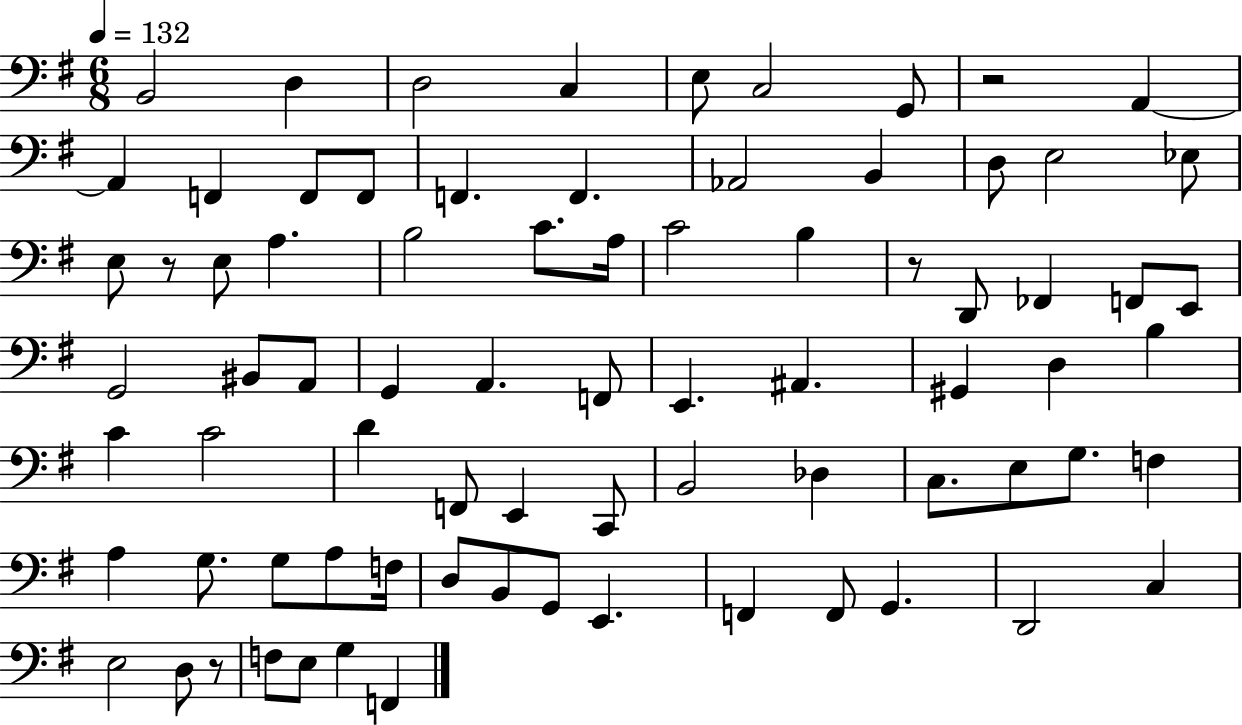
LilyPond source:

{
  \clef bass
  \numericTimeSignature
  \time 6/8
  \key g \major
  \tempo 4 = 132
  b,2 d4 | d2 c4 | e8 c2 g,8 | r2 a,4~ | \break a,4 f,4 f,8 f,8 | f,4. f,4. | aes,2 b,4 | d8 e2 ees8 | \break e8 r8 e8 a4. | b2 c'8. a16 | c'2 b4 | r8 d,8 fes,4 f,8 e,8 | \break g,2 bis,8 a,8 | g,4 a,4. f,8 | e,4. ais,4. | gis,4 d4 b4 | \break c'4 c'2 | d'4 f,8 e,4 c,8 | b,2 des4 | c8. e8 g8. f4 | \break a4 g8. g8 a8 f16 | d8 b,8 g,8 e,4. | f,4 f,8 g,4. | d,2 c4 | \break e2 d8 r8 | f8 e8 g4 f,4 | \bar "|."
}